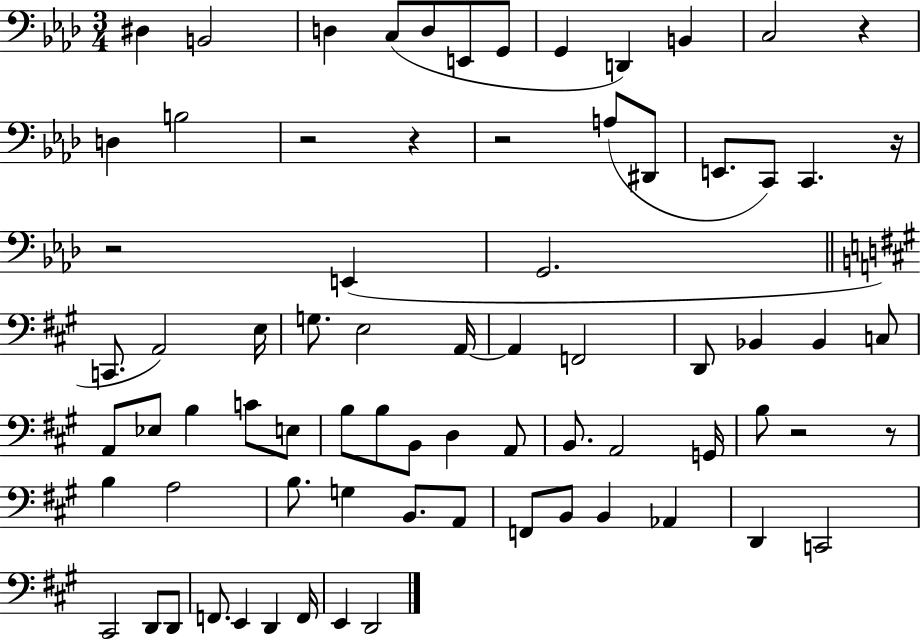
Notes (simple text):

D#3/q B2/h D3/q C3/e D3/e E2/e G2/e G2/q D2/q B2/q C3/h R/q D3/q B3/h R/h R/q R/h A3/e D#2/e E2/e. C2/e C2/q. R/s R/h E2/q G2/h. C2/e. A2/h E3/s G3/e. E3/h A2/s A2/q F2/h D2/e Bb2/q Bb2/q C3/e A2/e Eb3/e B3/q C4/e E3/e B3/e B3/e B2/e D3/q A2/e B2/e. A2/h G2/s B3/e R/h R/e B3/q A3/h B3/e. G3/q B2/e. A2/e F2/e B2/e B2/q Ab2/q D2/q C2/h C#2/h D2/e D2/e F2/e. E2/q D2/q F2/s E2/q D2/h